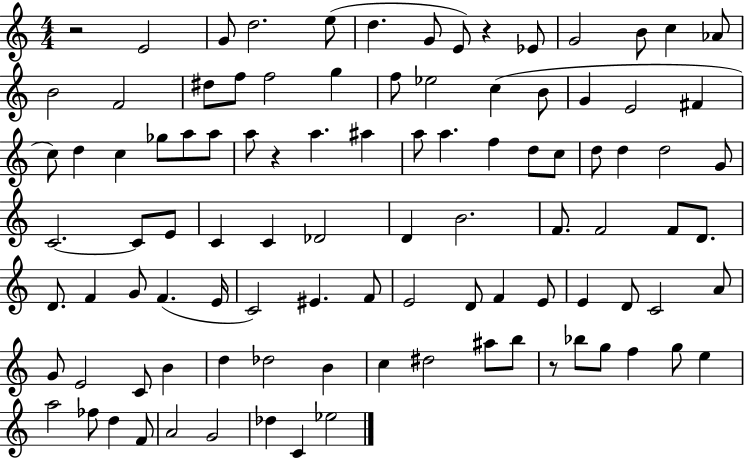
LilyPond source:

{
  \clef treble
  \numericTimeSignature
  \time 4/4
  \key c \major
  r2 e'2 | g'8 d''2. e''8( | d''4. g'8 e'8) r4 ees'8 | g'2 b'8 c''4 aes'8 | \break b'2 f'2 | dis''8 f''8 f''2 g''4 | f''8 ees''2 c''4( b'8 | g'4 e'2 fis'4 | \break c''8) d''4 c''4 ges''8 a''8 a''8 | a''8 r4 a''4. ais''4 | a''8 a''4. f''4 d''8 c''8 | d''8 d''4 d''2 g'8 | \break c'2.~ c'8 e'8 | c'4 c'4 des'2 | d'4 b'2. | f'8. f'2 f'8 d'8. | \break d'8. f'4 g'8 f'4.( e'16 | c'2) eis'4. f'8 | e'2 d'8 f'4 e'8 | e'4 d'8 c'2 a'8 | \break g'8 e'2 c'8 b'4 | d''4 des''2 b'4 | c''4 dis''2 ais''8 b''8 | r8 bes''8 g''8 f''4 g''8 e''4 | \break a''2 fes''8 d''4 f'8 | a'2 g'2 | des''4 c'4 ees''2 | \bar "|."
}